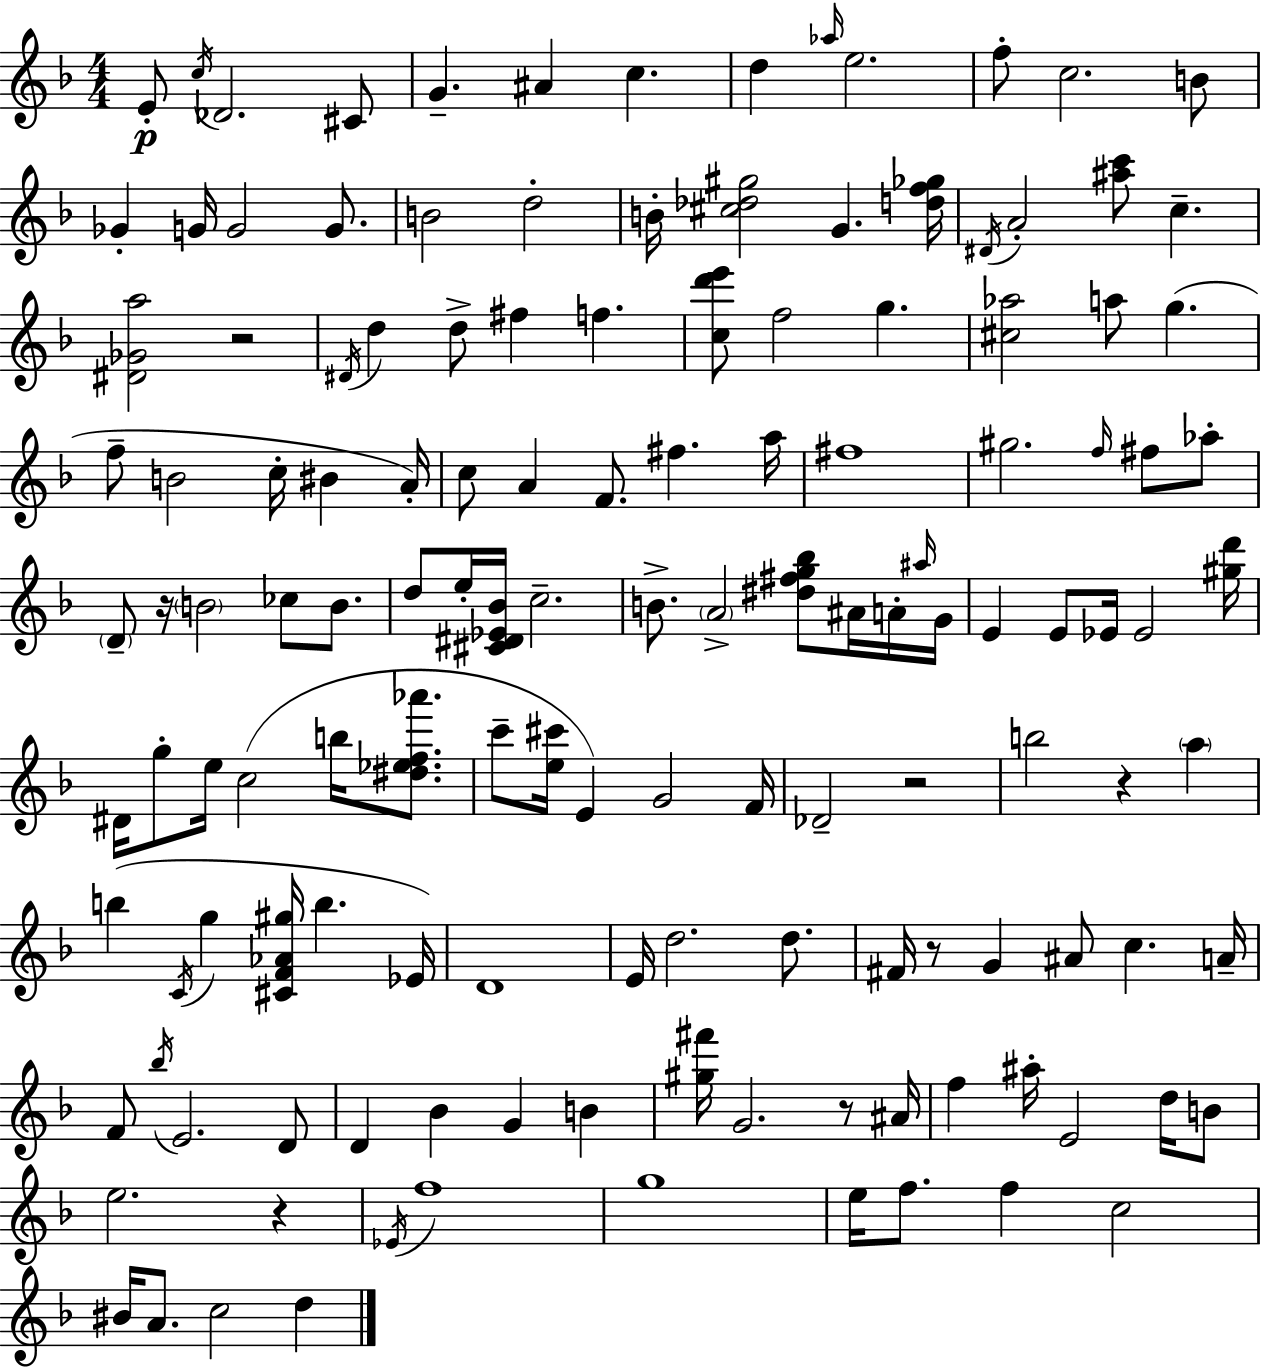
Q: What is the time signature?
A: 4/4